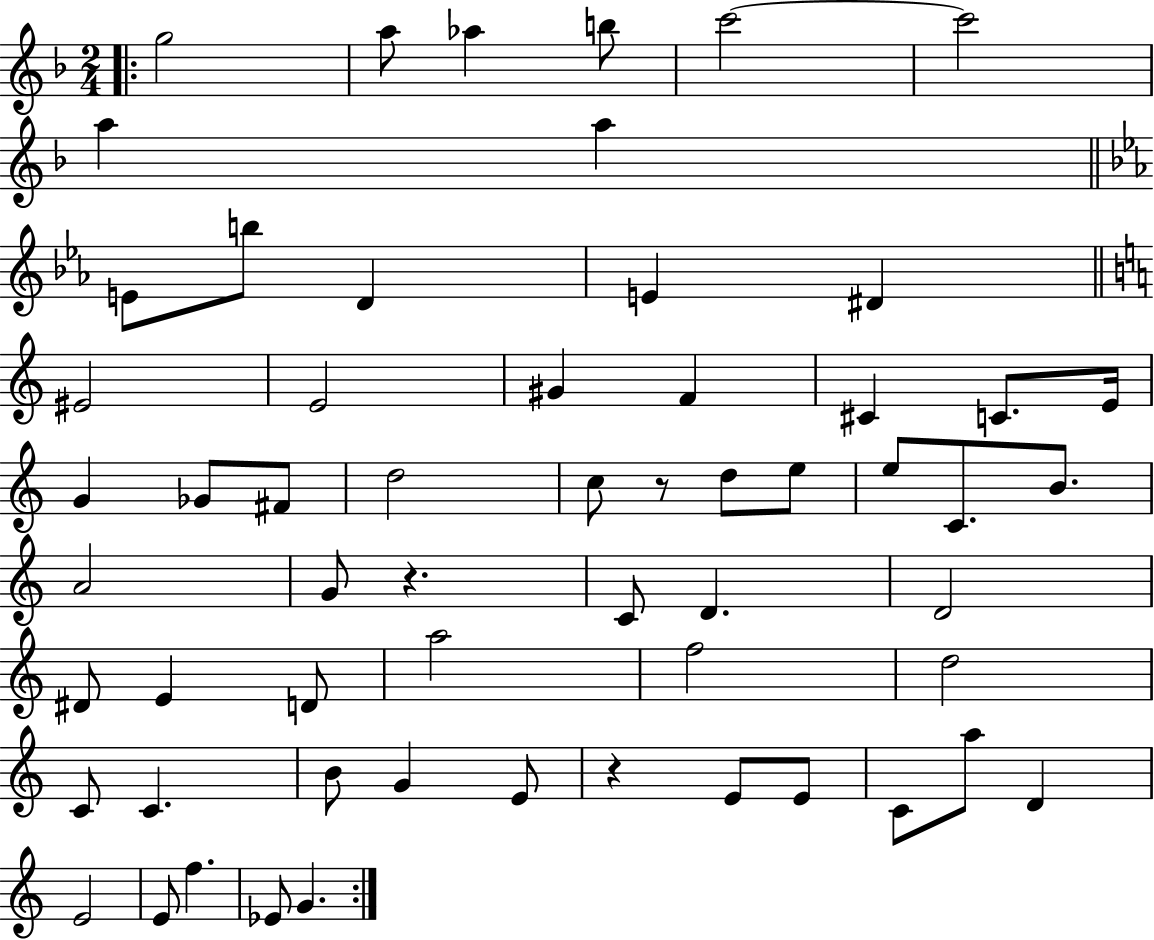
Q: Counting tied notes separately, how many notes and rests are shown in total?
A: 59